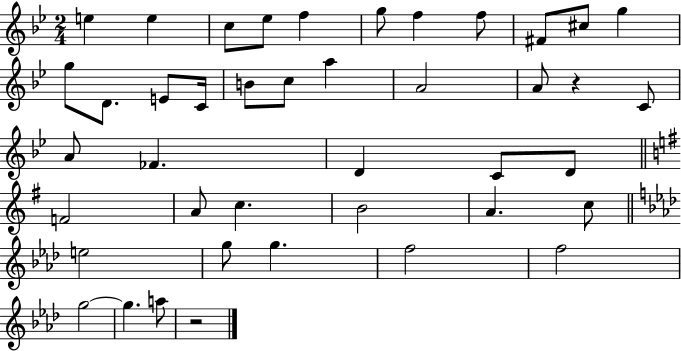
E5/q E5/q C5/e Eb5/e F5/q G5/e F5/q F5/e F#4/e C#5/e G5/q G5/e D4/e. E4/e C4/s B4/e C5/e A5/q A4/h A4/e R/q C4/e A4/e Fb4/q. D4/q C4/e D4/e F4/h A4/e C5/q. B4/h A4/q. C5/e E5/h G5/e G5/q. F5/h F5/h G5/h G5/q. A5/e R/h